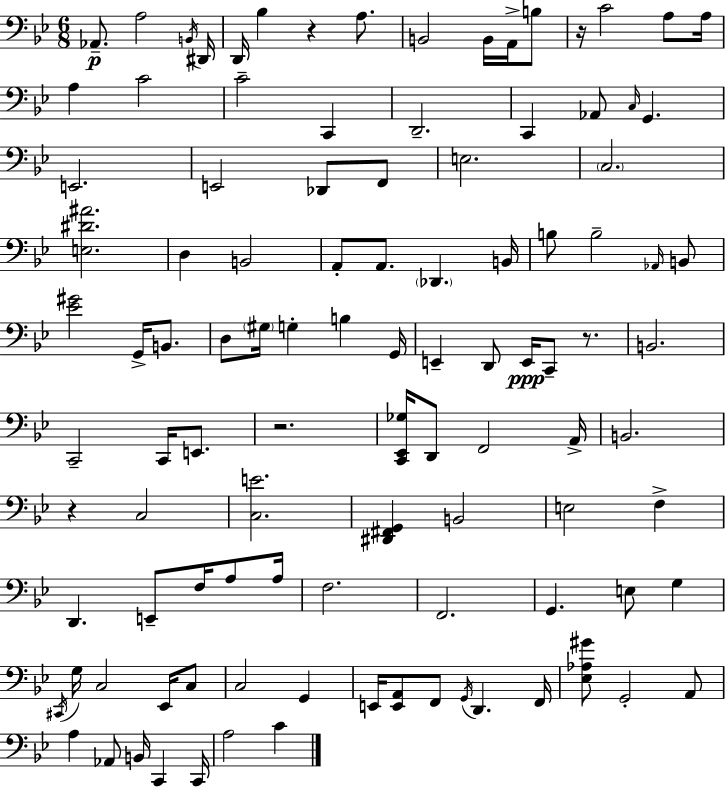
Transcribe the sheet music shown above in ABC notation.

X:1
T:
M:6/8
L:1/8
K:Gm clef=bass
!p!!tenuto!_A,,3/2 =A,4 {/=B,,/2} ^D,,/2 | D,,/2 B,2 z2 A,3/2 | =B,,4 =B,,/2 !accent!A,,/2 =B, | z/2 C4 A, A,/2 |
A,2 C4 | !tenuto!C4 C,,2 | !tenuto!D,,6 | C,,2 _A,, {C,/2} G,,3 |
=E,,6 | =E,,4 _D,, F,, | =E,6 | C,6 |
[=E,^D^A]6 | D,2 =B,,4 | .A,, A,,3/2 _D,,3 =B,,/2 | =B, !tenuto!=B,4 {_A,,/2} =B,, |
[E^G]4 !accent!=G,,/2 =B,,3/2 | D, ^G,/2 .=G,2 =B,2 =G,,/2 | !tenuto!=E,,2 D,, !ppp!=E,,/2 !tenuto!C,, z3/2 | =B,,6 |
!tenuto!C,,4 C,,/2 =E,,3/2 | z6 | [C,,E,,_G,]/2 D,, F,,4 !accent!A,,/2 | =B,,6 |
z2 C,4 | [C,=E]6 | [^D,,^F,,G,,]2 =B,,4 | =E,4 !accent!F,2 |
D,,3 !tenuto!=E,, F,/2 A, A,/2 | F,6 | F,,6 | G,,3 =E, G,2 |
{/^C,,/2} G,/2 =C,4 E,,/2 =C, | C,4 G,,2 | =E,,/2 [=E,,A,,] F,, {/G,,/2} D,,3 F,,/2 | [E,_A,^G] .=G,,4 =A,, |
A,2 _A,, =B,,/2 C,,2 C,,/2 | A,4 C2 |]